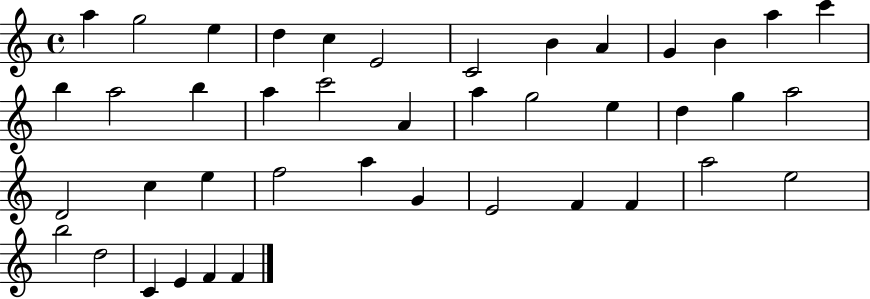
{
  \clef treble
  \time 4/4
  \defaultTimeSignature
  \key c \major
  a''4 g''2 e''4 | d''4 c''4 e'2 | c'2 b'4 a'4 | g'4 b'4 a''4 c'''4 | \break b''4 a''2 b''4 | a''4 c'''2 a'4 | a''4 g''2 e''4 | d''4 g''4 a''2 | \break d'2 c''4 e''4 | f''2 a''4 g'4 | e'2 f'4 f'4 | a''2 e''2 | \break b''2 d''2 | c'4 e'4 f'4 f'4 | \bar "|."
}